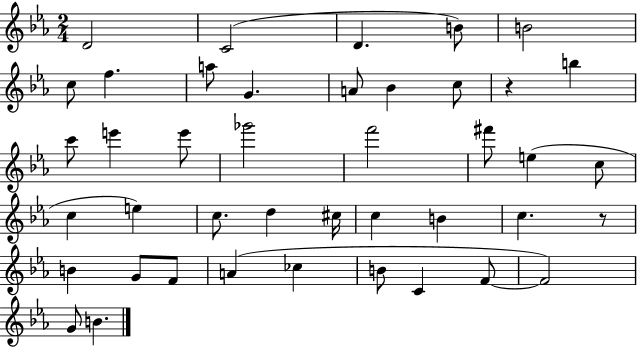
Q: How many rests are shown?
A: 2